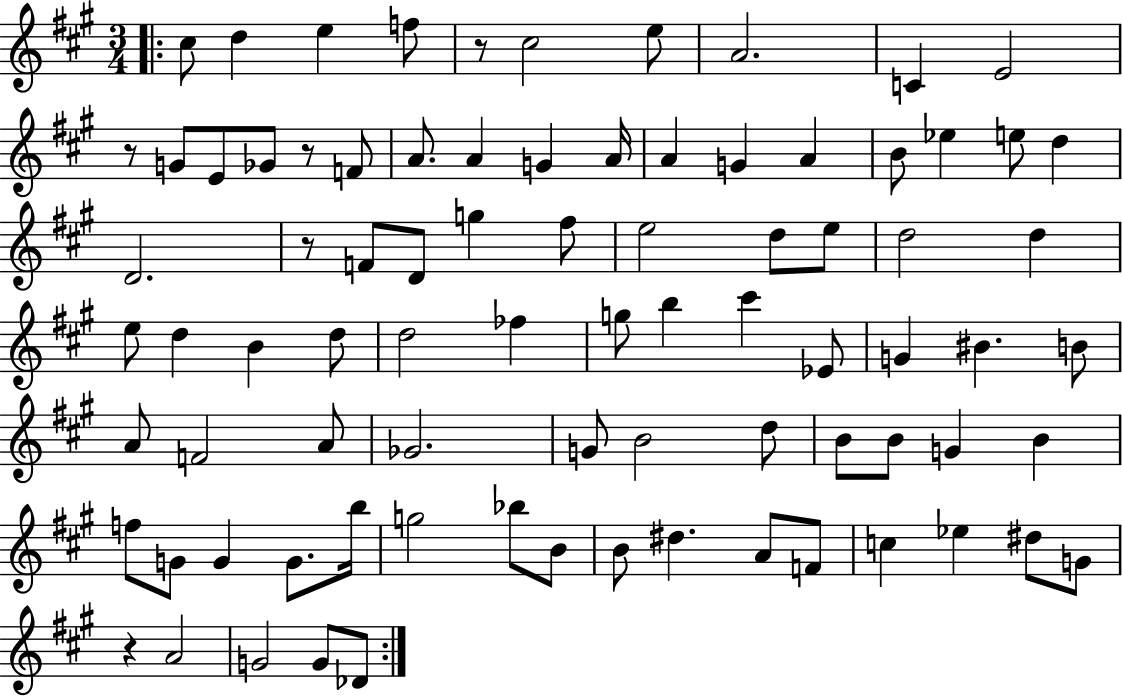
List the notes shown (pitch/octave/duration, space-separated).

C#5/e D5/q E5/q F5/e R/e C#5/h E5/e A4/h. C4/q E4/h R/e G4/e E4/e Gb4/e R/e F4/e A4/e. A4/q G4/q A4/s A4/q G4/q A4/q B4/e Eb5/q E5/e D5/q D4/h. R/e F4/e D4/e G5/q F#5/e E5/h D5/e E5/e D5/h D5/q E5/e D5/q B4/q D5/e D5/h Fb5/q G5/e B5/q C#6/q Eb4/e G4/q B#4/q. B4/e A4/e F4/h A4/e Gb4/h. G4/e B4/h D5/e B4/e B4/e G4/q B4/q F5/e G4/e G4/q G4/e. B5/s G5/h Bb5/e B4/e B4/e D#5/q. A4/e F4/e C5/q Eb5/q D#5/e G4/e R/q A4/h G4/h G4/e Db4/e